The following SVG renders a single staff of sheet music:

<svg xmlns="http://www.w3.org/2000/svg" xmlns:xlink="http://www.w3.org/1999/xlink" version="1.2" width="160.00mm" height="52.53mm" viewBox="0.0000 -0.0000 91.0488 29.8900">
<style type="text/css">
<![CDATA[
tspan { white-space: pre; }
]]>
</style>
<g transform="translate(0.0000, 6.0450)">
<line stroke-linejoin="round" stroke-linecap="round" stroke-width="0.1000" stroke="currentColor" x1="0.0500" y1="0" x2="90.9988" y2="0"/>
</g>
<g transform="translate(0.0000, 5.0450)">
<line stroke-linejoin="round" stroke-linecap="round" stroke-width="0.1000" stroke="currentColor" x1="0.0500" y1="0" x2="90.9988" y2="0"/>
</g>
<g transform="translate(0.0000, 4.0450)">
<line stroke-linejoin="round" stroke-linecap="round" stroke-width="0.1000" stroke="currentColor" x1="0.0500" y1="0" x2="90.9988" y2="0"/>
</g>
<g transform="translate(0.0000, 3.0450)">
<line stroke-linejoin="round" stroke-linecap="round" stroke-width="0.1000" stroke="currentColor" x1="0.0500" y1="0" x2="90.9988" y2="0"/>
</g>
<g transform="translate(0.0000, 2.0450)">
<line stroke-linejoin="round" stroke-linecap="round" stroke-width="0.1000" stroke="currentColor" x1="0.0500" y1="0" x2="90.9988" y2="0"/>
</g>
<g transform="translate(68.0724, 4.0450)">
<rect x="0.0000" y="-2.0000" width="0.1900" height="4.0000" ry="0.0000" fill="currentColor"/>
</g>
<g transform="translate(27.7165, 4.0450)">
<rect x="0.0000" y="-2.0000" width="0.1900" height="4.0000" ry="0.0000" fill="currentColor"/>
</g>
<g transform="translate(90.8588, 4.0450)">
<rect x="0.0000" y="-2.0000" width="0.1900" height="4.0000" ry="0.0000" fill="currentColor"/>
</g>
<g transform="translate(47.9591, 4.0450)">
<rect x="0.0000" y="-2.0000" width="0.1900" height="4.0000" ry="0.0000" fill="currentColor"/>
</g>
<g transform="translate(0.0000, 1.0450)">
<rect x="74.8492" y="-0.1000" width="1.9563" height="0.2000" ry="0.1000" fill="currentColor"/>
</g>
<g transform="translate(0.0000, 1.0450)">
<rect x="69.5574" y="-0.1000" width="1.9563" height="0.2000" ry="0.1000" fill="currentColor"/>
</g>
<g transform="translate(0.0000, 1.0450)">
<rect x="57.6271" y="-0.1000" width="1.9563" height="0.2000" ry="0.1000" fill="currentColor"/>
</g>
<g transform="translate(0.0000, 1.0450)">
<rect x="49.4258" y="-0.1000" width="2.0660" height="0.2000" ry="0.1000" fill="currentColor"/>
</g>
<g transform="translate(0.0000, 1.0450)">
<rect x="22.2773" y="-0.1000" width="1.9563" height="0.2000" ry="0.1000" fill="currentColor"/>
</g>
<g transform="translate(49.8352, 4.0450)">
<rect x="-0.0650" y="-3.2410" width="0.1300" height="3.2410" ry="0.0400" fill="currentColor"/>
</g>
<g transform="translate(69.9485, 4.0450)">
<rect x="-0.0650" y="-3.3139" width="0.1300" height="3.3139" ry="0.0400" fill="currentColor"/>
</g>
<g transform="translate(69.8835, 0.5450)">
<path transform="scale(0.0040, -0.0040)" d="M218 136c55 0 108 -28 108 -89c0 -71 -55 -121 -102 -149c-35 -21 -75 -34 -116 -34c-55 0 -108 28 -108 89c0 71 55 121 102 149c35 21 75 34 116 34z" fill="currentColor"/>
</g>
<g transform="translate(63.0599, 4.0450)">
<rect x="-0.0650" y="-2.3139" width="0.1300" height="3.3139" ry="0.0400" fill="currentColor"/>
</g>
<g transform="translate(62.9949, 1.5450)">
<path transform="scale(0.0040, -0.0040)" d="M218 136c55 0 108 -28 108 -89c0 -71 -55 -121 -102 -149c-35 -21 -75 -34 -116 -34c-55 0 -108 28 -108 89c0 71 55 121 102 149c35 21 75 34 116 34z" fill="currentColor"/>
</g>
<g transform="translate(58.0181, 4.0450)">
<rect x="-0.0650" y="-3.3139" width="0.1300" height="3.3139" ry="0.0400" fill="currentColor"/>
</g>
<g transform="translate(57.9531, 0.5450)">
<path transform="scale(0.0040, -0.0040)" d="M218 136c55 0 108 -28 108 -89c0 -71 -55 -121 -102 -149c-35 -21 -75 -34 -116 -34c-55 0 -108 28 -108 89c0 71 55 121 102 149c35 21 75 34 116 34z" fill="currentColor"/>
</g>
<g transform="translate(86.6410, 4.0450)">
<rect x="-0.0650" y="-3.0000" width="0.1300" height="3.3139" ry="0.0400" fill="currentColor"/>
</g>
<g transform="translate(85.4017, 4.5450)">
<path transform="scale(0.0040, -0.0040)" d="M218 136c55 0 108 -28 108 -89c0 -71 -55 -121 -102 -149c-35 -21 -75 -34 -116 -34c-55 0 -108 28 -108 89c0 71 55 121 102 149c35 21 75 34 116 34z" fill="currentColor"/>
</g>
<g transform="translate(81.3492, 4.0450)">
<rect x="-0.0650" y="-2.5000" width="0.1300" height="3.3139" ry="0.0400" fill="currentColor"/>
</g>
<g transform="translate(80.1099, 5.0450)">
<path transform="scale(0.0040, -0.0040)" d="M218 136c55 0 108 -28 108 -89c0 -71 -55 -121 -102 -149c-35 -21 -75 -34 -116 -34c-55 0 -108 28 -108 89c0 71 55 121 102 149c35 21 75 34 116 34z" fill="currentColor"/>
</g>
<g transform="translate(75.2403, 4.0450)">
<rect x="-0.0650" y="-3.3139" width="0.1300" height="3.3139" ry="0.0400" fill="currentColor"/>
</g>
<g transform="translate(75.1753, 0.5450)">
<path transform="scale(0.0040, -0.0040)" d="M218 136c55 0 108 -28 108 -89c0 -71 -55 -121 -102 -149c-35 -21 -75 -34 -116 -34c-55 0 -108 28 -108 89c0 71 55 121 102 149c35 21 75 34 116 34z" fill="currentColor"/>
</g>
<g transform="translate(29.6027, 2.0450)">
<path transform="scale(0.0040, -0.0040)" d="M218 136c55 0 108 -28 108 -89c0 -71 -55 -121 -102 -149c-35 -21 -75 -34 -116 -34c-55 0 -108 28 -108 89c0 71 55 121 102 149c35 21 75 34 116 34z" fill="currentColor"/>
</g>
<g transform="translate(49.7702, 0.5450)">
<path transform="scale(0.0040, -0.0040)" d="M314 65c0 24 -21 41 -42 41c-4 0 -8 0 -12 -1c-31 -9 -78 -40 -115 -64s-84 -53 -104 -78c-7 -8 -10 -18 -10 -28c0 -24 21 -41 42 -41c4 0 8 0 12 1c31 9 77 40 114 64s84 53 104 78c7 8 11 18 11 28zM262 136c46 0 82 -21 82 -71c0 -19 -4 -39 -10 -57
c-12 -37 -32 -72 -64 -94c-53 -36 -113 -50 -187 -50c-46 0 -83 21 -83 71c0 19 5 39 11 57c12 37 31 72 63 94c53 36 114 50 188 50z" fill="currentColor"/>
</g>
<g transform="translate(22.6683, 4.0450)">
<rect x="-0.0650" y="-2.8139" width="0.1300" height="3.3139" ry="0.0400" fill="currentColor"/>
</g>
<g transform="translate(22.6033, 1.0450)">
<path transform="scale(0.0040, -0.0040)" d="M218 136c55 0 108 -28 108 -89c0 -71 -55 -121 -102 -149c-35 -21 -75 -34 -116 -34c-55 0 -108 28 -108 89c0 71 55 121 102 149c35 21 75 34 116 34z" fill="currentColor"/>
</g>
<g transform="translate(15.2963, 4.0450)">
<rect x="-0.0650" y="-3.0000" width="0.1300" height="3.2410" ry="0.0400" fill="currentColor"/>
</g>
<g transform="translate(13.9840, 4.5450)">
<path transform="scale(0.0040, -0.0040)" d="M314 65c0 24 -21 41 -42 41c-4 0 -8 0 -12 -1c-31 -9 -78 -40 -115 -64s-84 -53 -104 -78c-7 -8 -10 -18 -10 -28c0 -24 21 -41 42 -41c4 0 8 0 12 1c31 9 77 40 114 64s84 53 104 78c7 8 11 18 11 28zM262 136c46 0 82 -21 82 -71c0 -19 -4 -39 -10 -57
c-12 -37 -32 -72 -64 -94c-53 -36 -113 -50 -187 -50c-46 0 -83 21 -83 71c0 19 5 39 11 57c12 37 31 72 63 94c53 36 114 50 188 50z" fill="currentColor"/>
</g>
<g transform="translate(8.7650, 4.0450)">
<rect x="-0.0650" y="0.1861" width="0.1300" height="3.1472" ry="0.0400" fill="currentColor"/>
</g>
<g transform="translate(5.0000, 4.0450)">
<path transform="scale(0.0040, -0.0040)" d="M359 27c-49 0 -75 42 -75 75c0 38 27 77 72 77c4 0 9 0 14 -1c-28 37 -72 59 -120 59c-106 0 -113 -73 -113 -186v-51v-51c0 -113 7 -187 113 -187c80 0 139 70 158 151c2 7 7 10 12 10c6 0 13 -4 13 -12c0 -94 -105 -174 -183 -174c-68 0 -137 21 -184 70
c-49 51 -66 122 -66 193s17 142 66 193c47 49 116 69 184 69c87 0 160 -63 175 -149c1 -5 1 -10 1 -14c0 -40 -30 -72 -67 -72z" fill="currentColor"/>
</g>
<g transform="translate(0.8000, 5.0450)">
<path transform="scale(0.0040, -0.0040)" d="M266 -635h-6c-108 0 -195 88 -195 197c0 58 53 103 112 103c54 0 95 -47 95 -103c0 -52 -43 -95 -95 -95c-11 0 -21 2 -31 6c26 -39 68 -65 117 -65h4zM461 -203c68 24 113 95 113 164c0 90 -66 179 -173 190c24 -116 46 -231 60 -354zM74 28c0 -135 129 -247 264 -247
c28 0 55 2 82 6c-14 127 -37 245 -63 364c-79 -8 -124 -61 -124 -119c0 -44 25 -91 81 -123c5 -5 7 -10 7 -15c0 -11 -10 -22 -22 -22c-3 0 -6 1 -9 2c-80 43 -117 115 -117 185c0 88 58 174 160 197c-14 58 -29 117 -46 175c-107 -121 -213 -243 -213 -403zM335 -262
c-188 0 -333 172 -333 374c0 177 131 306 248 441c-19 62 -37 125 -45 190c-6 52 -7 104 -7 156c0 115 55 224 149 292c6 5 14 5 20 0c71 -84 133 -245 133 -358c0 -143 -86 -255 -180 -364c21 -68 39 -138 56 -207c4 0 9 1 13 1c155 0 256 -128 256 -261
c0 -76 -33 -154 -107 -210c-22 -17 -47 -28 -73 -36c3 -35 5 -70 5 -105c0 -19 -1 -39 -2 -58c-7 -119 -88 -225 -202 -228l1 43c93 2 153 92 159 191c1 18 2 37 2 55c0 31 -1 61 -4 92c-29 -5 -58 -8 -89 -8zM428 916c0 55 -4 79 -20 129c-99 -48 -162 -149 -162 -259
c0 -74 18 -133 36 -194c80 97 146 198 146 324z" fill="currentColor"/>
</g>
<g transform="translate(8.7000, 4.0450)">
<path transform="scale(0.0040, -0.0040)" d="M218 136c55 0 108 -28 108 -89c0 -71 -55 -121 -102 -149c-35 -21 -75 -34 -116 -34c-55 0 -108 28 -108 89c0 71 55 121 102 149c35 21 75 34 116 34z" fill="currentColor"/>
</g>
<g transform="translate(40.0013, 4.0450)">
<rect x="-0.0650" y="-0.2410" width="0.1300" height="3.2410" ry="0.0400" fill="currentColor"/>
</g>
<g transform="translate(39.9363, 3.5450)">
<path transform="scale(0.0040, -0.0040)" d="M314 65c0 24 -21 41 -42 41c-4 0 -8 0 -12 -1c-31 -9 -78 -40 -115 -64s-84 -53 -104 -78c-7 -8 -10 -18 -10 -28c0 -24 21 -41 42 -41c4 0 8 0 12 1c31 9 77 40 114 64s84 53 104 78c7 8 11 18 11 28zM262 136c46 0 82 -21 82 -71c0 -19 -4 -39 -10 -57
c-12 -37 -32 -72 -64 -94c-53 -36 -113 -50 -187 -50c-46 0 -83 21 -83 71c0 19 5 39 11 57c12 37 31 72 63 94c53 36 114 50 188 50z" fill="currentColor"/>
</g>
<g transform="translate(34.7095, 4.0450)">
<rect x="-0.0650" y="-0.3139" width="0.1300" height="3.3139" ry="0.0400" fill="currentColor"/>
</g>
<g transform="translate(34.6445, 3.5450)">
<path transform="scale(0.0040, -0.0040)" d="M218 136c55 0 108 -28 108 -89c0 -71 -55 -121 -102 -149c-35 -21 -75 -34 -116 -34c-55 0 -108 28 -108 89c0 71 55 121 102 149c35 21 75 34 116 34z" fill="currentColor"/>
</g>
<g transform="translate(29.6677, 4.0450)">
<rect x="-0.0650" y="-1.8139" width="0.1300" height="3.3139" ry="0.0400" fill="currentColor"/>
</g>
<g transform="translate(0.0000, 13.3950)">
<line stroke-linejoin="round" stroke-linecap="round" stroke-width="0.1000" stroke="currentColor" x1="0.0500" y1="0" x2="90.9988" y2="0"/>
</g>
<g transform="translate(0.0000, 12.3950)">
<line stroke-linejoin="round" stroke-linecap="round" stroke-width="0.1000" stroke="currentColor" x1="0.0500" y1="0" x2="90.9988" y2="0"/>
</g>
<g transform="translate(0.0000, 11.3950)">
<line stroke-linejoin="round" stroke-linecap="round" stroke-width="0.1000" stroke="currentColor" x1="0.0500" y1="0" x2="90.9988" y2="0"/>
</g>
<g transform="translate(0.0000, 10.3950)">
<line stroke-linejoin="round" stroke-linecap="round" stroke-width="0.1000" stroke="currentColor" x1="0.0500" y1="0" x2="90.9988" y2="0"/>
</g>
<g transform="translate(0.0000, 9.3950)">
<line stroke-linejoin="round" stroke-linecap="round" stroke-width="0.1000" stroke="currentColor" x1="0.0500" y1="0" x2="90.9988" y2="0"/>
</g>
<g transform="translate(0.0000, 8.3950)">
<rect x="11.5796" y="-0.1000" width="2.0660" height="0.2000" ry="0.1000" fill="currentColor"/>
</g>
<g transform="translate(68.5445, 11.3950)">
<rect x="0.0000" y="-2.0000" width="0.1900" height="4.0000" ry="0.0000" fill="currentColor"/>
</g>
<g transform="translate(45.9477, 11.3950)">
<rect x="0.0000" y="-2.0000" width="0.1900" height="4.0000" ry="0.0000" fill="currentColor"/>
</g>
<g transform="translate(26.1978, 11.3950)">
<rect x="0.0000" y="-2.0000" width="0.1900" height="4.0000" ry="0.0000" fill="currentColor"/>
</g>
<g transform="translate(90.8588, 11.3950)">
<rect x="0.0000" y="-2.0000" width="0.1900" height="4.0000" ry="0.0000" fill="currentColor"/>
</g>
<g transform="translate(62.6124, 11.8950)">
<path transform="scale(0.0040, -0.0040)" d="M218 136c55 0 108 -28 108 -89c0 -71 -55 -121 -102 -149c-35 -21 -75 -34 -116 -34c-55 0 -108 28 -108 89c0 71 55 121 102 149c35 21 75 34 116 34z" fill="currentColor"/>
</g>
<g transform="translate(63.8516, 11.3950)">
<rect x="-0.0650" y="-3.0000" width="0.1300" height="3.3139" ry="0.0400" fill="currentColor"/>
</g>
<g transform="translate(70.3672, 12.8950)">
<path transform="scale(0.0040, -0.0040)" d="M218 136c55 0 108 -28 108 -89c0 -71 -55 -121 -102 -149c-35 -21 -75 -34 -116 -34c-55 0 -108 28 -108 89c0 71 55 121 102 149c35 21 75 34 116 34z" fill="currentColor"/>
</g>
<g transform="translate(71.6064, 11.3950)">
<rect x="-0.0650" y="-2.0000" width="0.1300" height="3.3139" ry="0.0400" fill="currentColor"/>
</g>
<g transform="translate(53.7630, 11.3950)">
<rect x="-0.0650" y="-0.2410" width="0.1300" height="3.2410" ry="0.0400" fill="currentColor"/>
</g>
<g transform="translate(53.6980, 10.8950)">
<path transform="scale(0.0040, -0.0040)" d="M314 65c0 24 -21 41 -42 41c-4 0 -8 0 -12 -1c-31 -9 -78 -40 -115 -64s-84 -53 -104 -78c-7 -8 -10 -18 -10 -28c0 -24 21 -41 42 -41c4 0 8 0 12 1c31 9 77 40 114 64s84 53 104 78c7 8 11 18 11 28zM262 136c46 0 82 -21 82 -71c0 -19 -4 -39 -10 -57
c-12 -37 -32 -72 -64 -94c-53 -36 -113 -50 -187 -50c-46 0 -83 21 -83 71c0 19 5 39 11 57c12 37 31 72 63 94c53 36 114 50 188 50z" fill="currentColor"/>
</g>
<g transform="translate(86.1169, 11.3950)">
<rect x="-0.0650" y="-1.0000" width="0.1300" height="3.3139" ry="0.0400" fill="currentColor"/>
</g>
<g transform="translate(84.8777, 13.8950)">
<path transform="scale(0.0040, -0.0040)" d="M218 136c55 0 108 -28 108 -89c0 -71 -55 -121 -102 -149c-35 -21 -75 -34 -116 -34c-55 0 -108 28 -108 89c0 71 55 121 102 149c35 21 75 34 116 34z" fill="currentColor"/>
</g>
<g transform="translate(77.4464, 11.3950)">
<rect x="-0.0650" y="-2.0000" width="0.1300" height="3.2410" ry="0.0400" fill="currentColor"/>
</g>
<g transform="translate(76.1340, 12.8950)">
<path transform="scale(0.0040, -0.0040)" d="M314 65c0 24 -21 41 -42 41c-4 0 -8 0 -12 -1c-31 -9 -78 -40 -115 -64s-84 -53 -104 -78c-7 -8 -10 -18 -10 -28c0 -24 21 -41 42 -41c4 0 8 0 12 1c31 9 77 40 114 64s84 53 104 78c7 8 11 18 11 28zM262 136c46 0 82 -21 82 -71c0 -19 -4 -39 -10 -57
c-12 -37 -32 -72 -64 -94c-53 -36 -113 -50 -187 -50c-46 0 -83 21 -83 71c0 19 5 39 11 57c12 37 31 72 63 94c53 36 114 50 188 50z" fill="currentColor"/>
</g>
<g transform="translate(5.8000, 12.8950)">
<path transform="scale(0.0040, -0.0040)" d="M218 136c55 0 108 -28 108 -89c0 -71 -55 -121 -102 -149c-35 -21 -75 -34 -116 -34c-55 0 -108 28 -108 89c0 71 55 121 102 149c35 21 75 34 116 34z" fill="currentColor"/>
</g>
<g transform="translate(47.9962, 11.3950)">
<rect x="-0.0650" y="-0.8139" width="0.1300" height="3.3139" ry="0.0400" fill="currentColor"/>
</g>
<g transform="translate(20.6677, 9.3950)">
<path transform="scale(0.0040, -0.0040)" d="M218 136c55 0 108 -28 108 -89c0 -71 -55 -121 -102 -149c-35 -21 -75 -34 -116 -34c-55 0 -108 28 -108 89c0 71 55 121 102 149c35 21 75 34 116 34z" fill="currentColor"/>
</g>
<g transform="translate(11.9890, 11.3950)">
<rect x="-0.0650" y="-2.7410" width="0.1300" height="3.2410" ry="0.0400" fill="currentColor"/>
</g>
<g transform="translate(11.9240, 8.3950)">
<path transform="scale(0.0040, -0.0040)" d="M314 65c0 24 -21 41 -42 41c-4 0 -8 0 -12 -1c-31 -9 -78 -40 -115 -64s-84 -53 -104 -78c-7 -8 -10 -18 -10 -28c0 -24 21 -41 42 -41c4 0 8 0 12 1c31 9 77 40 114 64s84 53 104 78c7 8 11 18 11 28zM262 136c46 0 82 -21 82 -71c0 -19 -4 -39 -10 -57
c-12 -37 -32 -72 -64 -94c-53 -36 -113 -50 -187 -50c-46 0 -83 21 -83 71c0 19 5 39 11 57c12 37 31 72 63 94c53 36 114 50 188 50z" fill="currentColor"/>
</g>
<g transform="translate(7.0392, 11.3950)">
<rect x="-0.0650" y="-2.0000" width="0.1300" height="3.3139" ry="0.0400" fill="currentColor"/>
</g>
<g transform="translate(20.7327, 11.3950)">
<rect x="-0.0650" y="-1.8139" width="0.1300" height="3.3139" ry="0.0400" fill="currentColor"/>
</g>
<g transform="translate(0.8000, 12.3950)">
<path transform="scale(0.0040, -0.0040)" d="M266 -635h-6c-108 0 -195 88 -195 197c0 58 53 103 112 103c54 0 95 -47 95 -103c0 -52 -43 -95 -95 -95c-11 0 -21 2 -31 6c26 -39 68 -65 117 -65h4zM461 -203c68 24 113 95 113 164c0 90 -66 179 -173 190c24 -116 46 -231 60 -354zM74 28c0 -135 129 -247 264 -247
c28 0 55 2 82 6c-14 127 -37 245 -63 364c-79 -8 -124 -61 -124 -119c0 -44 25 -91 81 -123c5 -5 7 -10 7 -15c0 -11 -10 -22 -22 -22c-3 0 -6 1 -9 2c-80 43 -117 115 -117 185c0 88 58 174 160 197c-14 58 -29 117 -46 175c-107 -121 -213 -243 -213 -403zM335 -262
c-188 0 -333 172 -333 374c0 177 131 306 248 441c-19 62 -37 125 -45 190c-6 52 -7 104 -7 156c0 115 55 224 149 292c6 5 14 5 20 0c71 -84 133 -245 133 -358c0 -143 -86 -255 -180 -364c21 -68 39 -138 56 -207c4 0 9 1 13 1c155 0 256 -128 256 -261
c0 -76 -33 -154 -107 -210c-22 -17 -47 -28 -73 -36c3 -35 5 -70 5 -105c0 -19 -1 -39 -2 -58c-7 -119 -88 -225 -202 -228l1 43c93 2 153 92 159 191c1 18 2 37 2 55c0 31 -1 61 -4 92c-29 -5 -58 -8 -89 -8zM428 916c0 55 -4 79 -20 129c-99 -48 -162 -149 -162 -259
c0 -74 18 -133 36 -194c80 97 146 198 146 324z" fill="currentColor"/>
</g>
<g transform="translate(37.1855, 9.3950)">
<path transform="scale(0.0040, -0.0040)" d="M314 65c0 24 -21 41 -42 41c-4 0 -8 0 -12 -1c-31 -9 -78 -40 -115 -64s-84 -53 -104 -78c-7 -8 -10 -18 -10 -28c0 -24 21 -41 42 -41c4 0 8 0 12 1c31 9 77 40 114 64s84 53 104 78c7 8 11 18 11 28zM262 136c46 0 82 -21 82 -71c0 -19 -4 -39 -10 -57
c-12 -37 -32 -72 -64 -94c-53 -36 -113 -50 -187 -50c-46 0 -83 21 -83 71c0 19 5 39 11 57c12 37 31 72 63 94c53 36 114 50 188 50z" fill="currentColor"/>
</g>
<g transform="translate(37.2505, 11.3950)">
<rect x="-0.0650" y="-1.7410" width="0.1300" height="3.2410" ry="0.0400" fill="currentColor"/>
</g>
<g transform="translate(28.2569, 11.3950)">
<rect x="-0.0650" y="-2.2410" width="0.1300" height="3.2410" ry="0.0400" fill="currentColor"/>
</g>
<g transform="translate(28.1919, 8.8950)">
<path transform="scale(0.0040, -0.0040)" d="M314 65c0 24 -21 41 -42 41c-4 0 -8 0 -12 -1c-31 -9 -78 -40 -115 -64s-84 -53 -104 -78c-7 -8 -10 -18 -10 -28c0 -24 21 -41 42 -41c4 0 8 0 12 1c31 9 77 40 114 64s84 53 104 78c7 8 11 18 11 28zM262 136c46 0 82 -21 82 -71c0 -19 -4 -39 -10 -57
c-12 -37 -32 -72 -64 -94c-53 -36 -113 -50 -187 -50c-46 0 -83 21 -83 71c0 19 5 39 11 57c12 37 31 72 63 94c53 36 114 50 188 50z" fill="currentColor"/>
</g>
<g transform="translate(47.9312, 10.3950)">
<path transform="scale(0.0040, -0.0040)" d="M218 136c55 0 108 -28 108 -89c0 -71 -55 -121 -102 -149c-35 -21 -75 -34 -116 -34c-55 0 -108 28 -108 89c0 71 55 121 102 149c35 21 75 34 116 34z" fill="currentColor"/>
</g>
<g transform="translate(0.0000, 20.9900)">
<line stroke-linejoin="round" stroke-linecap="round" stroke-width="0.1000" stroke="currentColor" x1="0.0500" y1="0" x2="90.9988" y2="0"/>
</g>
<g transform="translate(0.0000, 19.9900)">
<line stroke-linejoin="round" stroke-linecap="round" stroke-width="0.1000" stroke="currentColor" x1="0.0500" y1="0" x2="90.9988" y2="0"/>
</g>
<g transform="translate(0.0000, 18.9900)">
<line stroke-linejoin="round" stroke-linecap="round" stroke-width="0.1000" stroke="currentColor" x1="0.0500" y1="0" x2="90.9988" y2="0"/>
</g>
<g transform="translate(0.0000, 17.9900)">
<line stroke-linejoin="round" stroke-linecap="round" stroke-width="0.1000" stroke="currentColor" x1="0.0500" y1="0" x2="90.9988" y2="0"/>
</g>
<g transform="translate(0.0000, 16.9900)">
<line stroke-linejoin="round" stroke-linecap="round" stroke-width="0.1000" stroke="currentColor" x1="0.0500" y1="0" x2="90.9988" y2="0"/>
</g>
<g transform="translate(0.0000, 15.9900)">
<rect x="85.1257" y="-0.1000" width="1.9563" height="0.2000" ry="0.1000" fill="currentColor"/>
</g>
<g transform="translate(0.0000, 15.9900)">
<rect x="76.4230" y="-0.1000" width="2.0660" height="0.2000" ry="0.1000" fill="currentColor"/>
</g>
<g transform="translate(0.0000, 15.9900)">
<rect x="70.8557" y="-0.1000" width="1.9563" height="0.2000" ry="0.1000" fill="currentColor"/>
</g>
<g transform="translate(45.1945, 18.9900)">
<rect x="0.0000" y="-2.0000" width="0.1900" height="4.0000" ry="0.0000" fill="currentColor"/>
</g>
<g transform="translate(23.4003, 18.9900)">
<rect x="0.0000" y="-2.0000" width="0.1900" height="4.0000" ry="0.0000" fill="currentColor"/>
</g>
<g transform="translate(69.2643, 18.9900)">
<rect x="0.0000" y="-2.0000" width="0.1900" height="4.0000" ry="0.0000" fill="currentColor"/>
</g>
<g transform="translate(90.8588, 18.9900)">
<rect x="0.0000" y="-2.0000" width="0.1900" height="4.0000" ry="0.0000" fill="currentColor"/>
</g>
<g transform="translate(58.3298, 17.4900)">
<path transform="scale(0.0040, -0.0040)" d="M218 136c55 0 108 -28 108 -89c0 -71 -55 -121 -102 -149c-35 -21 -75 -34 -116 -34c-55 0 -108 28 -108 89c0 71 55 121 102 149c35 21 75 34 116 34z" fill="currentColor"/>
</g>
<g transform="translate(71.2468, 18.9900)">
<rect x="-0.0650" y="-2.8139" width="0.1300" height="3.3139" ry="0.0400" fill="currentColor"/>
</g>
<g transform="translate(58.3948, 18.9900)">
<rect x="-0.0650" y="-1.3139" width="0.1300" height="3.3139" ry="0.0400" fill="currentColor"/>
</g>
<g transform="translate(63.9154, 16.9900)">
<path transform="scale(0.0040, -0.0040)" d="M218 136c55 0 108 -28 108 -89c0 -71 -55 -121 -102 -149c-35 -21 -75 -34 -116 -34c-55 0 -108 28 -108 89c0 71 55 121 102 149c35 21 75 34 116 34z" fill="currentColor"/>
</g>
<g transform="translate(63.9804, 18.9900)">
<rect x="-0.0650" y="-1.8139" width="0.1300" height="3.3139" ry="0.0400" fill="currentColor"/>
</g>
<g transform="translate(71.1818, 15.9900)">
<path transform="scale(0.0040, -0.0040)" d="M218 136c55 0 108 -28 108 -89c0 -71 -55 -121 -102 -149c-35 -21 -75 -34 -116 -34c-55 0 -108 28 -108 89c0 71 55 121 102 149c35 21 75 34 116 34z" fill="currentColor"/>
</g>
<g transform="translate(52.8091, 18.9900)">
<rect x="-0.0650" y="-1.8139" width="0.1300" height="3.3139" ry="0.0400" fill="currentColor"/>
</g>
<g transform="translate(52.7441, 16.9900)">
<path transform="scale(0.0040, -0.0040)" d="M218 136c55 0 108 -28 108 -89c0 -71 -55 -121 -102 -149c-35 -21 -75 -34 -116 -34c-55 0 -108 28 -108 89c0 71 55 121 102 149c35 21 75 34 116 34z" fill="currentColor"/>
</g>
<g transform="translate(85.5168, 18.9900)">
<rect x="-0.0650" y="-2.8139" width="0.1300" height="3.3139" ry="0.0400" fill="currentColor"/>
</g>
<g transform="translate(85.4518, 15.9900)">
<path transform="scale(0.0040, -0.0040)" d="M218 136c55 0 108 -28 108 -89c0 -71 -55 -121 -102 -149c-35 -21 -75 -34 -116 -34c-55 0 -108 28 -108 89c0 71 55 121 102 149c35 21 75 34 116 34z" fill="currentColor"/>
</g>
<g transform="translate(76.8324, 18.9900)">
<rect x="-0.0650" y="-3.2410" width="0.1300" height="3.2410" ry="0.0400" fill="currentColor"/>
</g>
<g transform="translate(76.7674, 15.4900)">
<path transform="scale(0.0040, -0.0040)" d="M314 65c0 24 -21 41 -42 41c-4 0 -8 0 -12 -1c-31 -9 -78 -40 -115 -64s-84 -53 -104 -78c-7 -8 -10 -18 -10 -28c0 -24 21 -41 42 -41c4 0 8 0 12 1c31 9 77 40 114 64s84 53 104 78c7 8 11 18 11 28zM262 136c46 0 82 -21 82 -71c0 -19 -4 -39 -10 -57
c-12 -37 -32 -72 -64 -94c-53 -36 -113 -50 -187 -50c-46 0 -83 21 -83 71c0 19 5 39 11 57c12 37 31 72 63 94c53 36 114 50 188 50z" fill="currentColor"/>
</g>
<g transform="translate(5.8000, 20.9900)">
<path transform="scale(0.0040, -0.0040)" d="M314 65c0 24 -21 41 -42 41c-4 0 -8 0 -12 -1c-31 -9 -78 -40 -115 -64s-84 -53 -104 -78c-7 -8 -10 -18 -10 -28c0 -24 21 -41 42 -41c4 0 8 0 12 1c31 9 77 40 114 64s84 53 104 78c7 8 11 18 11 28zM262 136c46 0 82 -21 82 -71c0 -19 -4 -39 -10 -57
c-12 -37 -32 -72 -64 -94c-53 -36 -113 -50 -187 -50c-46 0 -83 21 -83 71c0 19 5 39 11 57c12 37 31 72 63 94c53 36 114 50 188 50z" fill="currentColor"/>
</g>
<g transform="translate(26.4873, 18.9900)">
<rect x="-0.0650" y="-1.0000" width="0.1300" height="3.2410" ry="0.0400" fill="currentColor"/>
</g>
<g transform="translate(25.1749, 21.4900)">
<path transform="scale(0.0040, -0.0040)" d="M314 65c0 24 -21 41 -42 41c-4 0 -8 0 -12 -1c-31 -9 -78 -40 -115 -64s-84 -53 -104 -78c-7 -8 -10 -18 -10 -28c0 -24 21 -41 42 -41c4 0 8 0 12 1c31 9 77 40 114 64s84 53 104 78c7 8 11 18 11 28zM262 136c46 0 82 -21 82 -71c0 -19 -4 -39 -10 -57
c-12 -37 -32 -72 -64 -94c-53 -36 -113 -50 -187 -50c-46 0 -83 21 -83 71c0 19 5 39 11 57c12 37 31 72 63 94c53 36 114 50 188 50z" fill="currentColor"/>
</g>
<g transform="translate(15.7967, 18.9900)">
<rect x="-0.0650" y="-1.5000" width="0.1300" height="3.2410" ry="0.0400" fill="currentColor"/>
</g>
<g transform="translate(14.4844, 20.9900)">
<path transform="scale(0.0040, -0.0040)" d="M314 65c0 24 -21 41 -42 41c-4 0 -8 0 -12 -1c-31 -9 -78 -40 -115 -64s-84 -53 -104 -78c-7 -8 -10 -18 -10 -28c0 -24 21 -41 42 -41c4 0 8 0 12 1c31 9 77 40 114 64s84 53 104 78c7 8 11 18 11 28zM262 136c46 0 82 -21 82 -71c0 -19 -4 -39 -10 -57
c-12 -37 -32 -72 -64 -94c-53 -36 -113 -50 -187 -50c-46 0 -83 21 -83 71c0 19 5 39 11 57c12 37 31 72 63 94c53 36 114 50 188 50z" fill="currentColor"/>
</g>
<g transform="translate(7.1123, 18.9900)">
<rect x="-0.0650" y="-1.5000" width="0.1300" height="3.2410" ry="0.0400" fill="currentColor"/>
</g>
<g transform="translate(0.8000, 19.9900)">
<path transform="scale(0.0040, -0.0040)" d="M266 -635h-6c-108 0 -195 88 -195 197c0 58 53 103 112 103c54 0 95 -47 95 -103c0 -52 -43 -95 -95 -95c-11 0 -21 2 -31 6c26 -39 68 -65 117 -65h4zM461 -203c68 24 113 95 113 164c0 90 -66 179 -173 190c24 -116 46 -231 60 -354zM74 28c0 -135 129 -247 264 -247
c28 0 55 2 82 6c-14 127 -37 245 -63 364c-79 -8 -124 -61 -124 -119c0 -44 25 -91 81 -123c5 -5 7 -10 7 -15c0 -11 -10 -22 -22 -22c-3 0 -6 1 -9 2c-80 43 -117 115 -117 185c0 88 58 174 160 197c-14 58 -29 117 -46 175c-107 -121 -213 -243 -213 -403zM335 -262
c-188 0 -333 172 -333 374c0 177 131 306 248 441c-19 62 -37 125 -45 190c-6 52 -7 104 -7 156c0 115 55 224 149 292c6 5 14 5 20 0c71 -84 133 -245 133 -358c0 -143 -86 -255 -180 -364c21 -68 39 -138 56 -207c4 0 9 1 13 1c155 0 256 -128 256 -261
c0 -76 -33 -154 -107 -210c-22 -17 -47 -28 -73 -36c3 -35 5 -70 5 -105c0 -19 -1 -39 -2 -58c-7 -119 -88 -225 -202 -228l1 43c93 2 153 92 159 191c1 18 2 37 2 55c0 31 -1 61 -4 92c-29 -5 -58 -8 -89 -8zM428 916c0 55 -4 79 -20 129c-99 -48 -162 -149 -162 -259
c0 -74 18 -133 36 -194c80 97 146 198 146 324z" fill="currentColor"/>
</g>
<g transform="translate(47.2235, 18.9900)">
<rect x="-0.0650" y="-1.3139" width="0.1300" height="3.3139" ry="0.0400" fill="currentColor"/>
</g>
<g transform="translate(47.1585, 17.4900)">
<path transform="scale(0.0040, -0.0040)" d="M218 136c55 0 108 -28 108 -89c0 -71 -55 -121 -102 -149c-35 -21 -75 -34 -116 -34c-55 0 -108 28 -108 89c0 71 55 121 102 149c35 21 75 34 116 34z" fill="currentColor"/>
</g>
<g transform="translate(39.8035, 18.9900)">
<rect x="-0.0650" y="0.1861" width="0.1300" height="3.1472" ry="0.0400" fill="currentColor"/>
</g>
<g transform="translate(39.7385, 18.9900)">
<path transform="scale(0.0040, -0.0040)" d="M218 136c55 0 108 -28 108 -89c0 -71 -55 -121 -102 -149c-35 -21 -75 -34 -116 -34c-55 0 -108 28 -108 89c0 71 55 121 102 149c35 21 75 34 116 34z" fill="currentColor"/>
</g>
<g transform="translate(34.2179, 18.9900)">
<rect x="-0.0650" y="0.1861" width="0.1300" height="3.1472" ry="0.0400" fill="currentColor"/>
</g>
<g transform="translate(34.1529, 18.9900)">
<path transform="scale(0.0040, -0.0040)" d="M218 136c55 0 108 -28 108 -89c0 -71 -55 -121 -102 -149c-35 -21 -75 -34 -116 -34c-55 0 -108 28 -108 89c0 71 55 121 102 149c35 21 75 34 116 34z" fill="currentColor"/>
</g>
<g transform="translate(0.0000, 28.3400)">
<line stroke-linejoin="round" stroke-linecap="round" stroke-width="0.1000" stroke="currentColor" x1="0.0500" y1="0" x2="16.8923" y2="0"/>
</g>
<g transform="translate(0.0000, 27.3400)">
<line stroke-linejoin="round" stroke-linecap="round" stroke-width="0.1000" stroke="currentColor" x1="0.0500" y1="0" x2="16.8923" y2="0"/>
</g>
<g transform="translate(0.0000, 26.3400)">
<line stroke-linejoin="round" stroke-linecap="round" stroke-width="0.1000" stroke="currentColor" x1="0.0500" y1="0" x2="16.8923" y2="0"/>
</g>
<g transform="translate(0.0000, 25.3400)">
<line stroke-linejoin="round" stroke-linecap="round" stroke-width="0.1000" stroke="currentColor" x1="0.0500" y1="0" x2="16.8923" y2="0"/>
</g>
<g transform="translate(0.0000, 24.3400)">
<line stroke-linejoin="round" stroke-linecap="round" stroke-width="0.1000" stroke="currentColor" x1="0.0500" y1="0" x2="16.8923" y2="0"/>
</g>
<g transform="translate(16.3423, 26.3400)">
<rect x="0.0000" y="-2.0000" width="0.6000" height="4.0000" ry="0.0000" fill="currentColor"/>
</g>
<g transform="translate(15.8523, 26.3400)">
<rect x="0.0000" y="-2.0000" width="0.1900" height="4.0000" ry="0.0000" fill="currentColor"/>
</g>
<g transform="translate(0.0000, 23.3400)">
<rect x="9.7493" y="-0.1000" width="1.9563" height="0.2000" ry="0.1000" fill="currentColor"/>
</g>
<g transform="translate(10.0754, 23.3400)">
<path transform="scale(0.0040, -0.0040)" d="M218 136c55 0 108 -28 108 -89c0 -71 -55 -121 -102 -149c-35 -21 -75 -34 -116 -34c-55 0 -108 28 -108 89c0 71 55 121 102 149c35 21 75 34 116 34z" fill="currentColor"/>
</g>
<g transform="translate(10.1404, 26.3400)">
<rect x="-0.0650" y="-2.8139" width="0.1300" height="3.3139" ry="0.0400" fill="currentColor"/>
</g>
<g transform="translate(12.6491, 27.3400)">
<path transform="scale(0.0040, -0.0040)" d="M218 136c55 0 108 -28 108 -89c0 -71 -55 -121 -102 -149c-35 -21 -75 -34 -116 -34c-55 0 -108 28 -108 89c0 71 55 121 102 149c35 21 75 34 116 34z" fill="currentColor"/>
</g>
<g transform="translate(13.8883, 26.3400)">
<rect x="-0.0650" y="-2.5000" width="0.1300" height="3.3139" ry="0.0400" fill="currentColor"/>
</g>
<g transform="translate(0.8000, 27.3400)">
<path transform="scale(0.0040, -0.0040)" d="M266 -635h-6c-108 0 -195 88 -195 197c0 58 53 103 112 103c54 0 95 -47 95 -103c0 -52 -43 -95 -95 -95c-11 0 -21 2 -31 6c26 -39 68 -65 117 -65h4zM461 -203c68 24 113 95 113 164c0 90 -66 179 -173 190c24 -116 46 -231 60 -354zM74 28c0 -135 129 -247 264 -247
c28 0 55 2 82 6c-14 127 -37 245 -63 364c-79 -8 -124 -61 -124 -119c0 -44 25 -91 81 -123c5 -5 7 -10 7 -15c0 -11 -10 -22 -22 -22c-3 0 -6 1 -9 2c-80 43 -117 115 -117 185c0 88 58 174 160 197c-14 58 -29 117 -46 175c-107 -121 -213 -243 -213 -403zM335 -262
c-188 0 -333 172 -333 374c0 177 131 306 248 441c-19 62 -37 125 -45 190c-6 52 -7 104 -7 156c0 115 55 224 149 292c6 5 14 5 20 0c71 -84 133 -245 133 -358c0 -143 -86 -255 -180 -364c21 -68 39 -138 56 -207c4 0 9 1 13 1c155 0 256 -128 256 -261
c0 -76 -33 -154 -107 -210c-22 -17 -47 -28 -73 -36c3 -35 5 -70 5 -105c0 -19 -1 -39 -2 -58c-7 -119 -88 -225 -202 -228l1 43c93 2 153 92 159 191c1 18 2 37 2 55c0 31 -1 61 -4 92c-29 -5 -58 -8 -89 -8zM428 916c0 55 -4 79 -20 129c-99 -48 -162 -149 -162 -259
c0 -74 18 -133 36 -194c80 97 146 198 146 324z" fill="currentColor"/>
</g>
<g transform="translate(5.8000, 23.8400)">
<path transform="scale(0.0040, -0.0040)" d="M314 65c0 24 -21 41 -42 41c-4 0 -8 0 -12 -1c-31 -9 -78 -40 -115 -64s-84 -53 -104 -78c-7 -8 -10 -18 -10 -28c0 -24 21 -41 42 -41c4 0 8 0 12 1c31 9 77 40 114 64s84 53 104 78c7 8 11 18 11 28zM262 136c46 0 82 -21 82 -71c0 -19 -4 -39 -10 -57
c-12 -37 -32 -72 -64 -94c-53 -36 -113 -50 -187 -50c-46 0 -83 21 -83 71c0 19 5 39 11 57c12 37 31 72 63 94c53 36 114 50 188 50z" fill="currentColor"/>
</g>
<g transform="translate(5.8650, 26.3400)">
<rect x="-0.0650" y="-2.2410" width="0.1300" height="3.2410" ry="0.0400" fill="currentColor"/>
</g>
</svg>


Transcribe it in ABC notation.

X:1
T:
M:C
L:1/8
K:C
B2 A4 a2 | f2 c2 c4 | b4 b2 g2 | b2 b2 G2 A2 |
F2 a4 f2 | g4 f4 | d2 c4 A2 | F2 F4 D2 |
E4 E4 | D4 B2 B2 | e2 f2 e2 f2 | a2 b4 a2 |
g4 a2 G2 |]